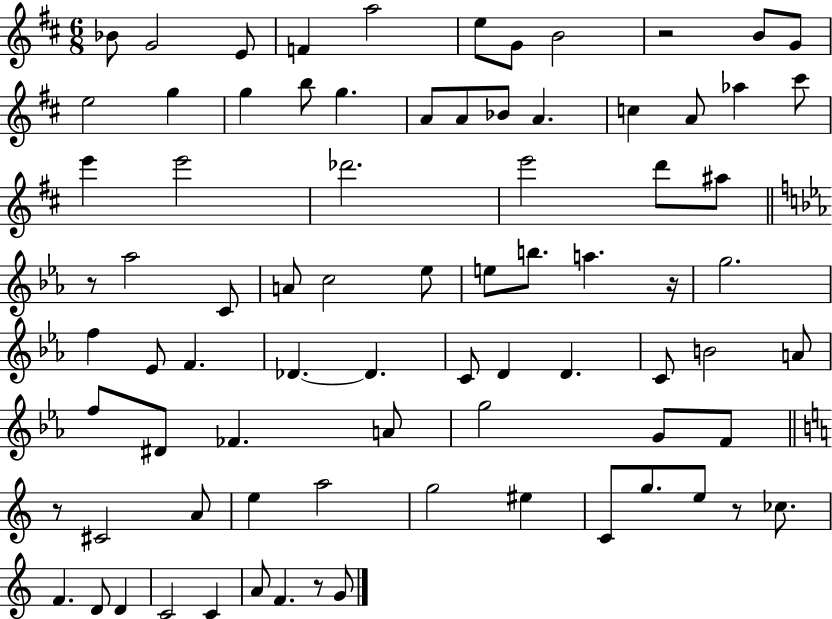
{
  \clef treble
  \numericTimeSignature
  \time 6/8
  \key d \major
  bes'8 g'2 e'8 | f'4 a''2 | e''8 g'8 b'2 | r2 b'8 g'8 | \break e''2 g''4 | g''4 b''8 g''4. | a'8 a'8 bes'8 a'4. | c''4 a'8 aes''4 cis'''8 | \break e'''4 e'''2 | des'''2. | e'''2 d'''8 ais''8 | \bar "||" \break \key c \minor r8 aes''2 c'8 | a'8 c''2 ees''8 | e''8 b''8. a''4. r16 | g''2. | \break f''4 ees'8 f'4. | des'4.~ des'4. | c'8 d'4 d'4. | c'8 b'2 a'8 | \break f''8 dis'8 fes'4. a'8 | g''2 g'8 f'8 | \bar "||" \break \key a \minor r8 cis'2 a'8 | e''4 a''2 | g''2 eis''4 | c'8 g''8. e''8 r8 ces''8. | \break f'4. d'8 d'4 | c'2 c'4 | a'8 f'4. r8 g'8 | \bar "|."
}